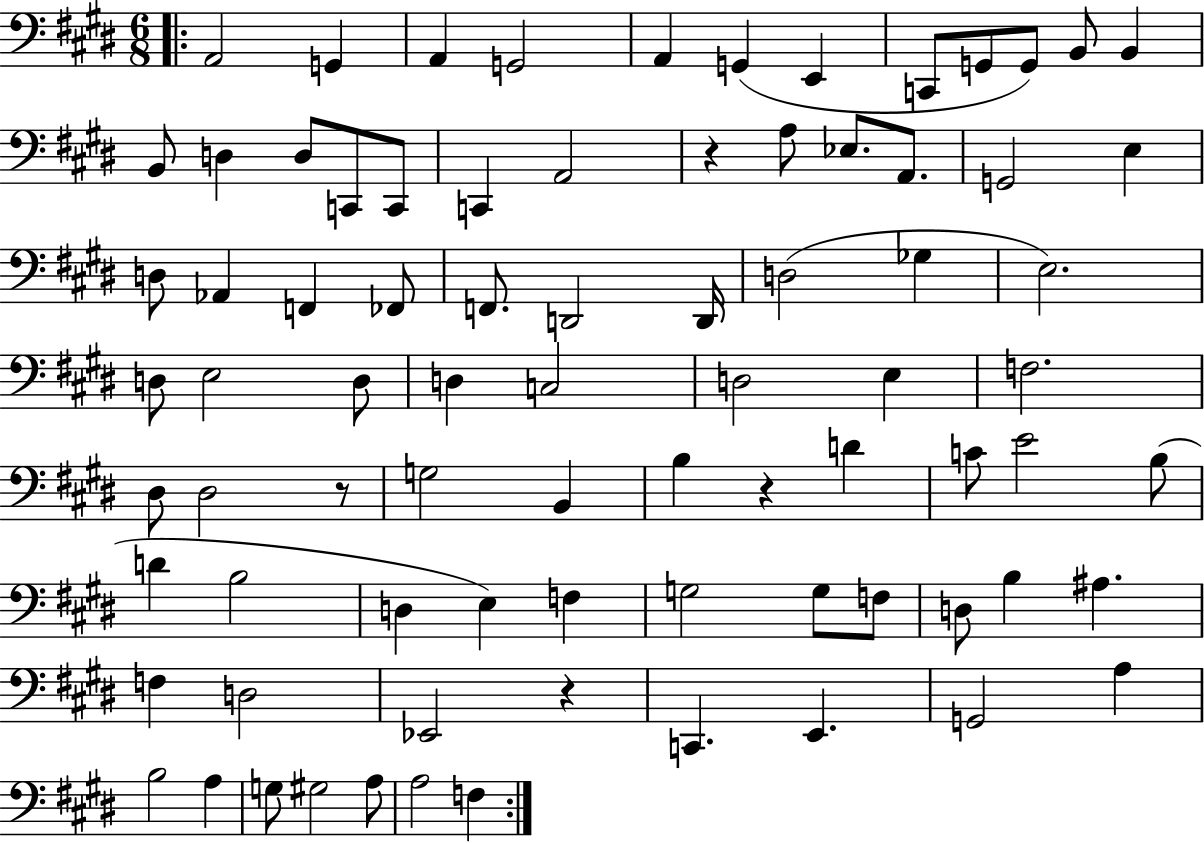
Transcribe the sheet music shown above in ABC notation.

X:1
T:
M:6/8
L:1/8
K:E clef=bass
|: A,,4 =G,,2 | A,,2 =G,,4 | A,,2 (=G,,2 E,,2 | =C,, =G,, =G,,) B,, B,,2 |
B,, =D,2 =D, =C,, =C,, | =C,,2 A,,4 | z2 A, _E,3/2 A,,3/2 | =G,,4 E,2 |
=D, _A,,2 =F,,2 _F,, | =F,,3/2 =D,,4 =D,,/2 | (=D,4 _G,2 | E,6) |
=D, E,4 =D, | =D,2 =C,4 | =D,4 E,2 | =F,6 |
D, D,4 z | =G,4 B,,2 | B,2 z2 =D2 | =C E4 (B, |
=D2 B,4 | =D,2 E,2) =F,2 | =G,4 =G, =F, | =D, B,2 ^A,3 |
=F,2 =D,4 | _E,,4 z2 | =C,,3 E,,3 | =G,,4 A,2 |
B,4 A,2 | =G, ^G,4 A, | A,4 =F,2 :|